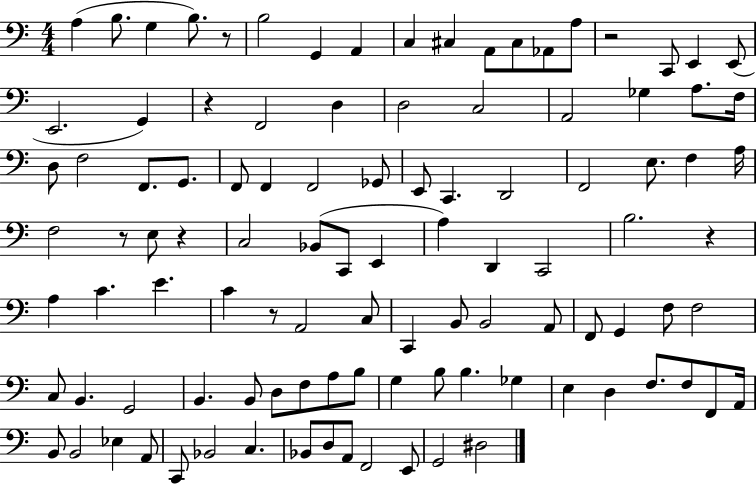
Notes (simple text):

A3/q B3/e. G3/q B3/e. R/e B3/h G2/q A2/q C3/q C#3/q A2/e C#3/e Ab2/e A3/e R/h C2/e E2/q E2/e E2/h. G2/q R/q F2/h D3/q D3/h C3/h A2/h Gb3/q A3/e. F3/s D3/e F3/h F2/e. G2/e. F2/e F2/q F2/h Gb2/e E2/e C2/q. D2/h F2/h E3/e. F3/q A3/s F3/h R/e E3/e R/q C3/h Bb2/e C2/e E2/q A3/q D2/q C2/h B3/h. R/q A3/q C4/q. E4/q. C4/q R/e A2/h C3/e C2/q B2/e B2/h A2/e F2/e G2/q F3/e F3/h C3/e B2/q. G2/h B2/q. B2/e D3/e F3/e A3/e B3/e G3/q B3/e B3/q. Gb3/q E3/q D3/q F3/e. F3/e F2/e A2/s B2/e B2/h Eb3/q A2/e C2/e Bb2/h C3/q. Bb2/e D3/e A2/e F2/h E2/e G2/h D#3/h